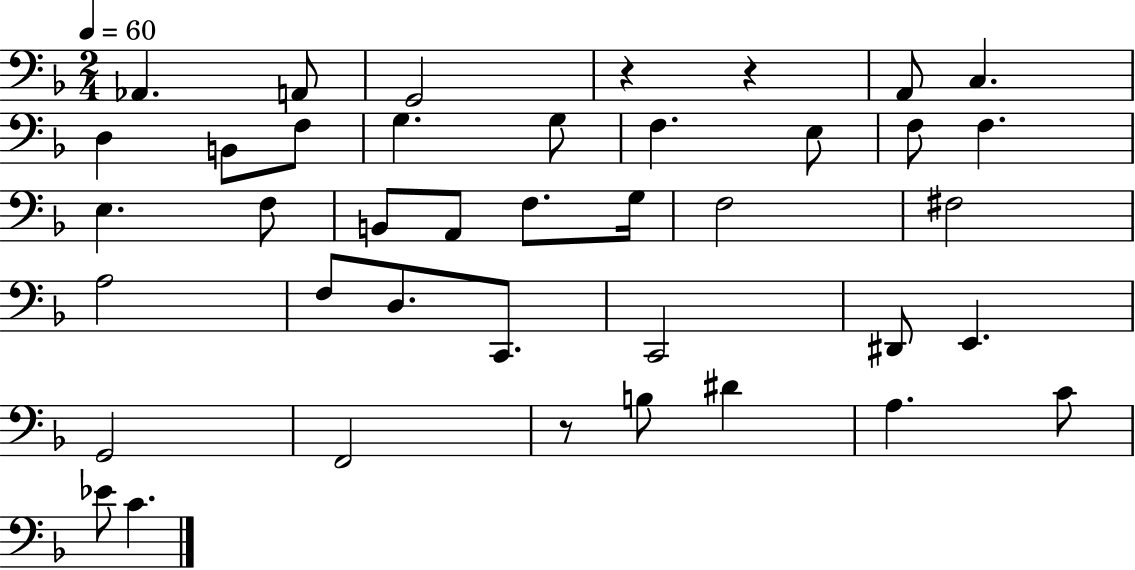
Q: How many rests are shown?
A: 3